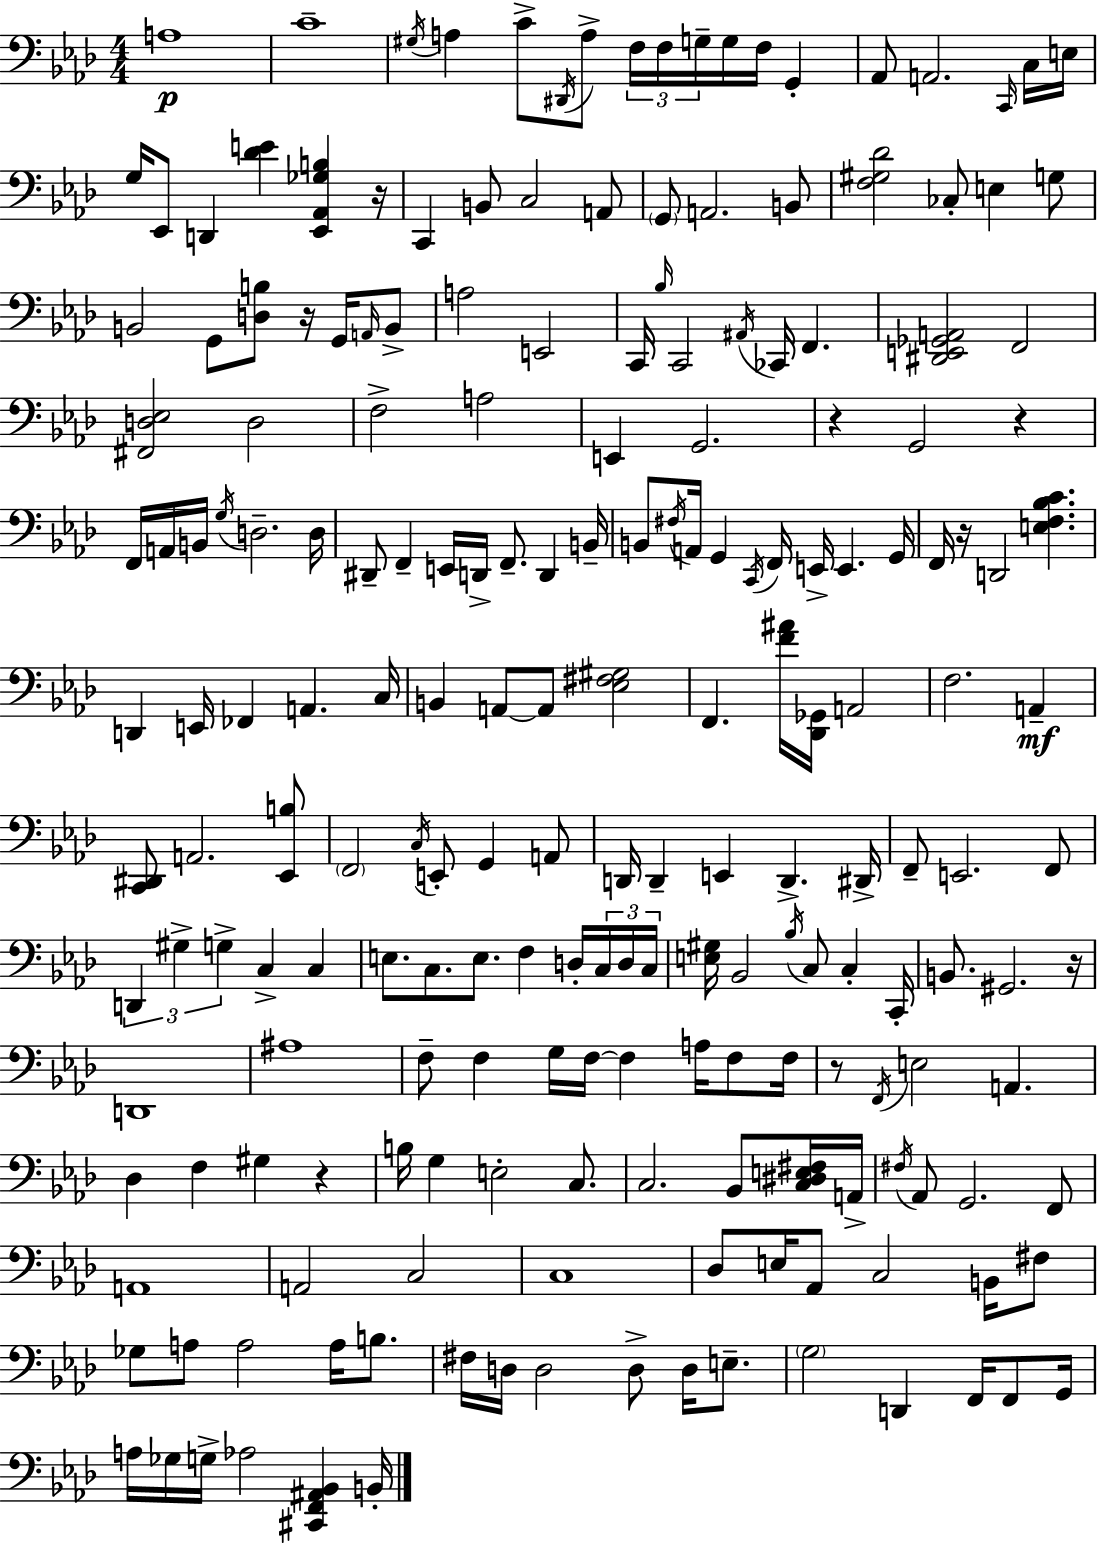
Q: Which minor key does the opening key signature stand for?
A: F minor